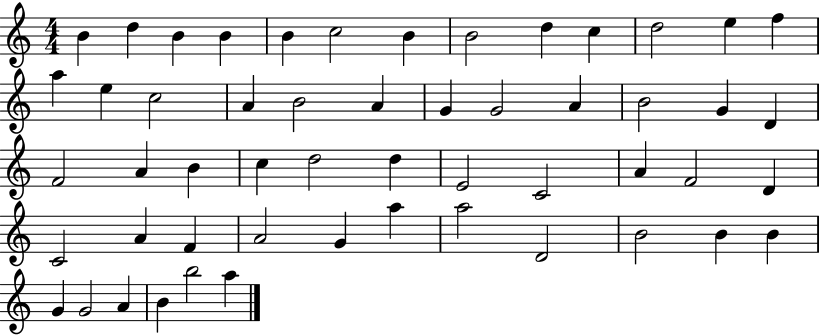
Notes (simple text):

B4/q D5/q B4/q B4/q B4/q C5/h B4/q B4/h D5/q C5/q D5/h E5/q F5/q A5/q E5/q C5/h A4/q B4/h A4/q G4/q G4/h A4/q B4/h G4/q D4/q F4/h A4/q B4/q C5/q D5/h D5/q E4/h C4/h A4/q F4/h D4/q C4/h A4/q F4/q A4/h G4/q A5/q A5/h D4/h B4/h B4/q B4/q G4/q G4/h A4/q B4/q B5/h A5/q